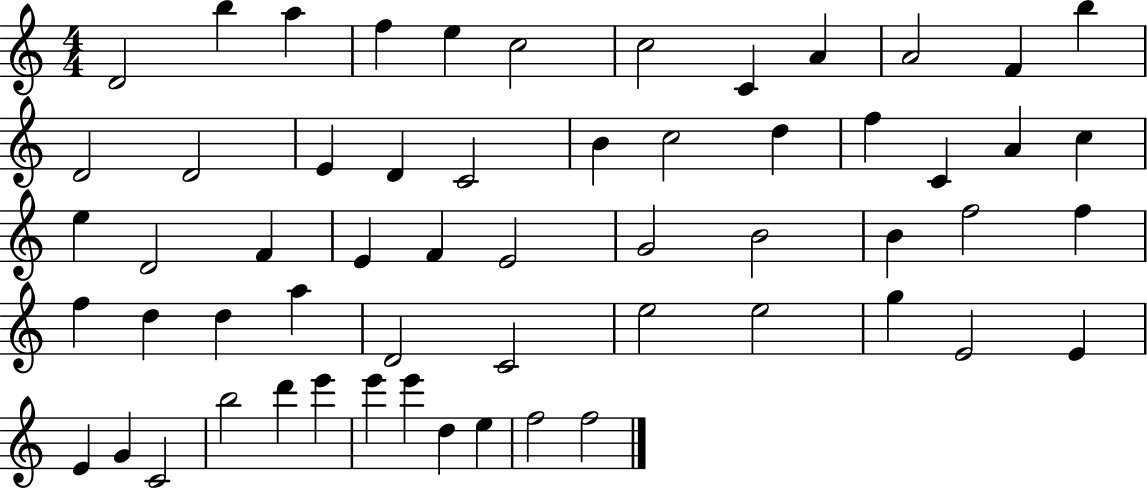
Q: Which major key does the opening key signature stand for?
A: C major